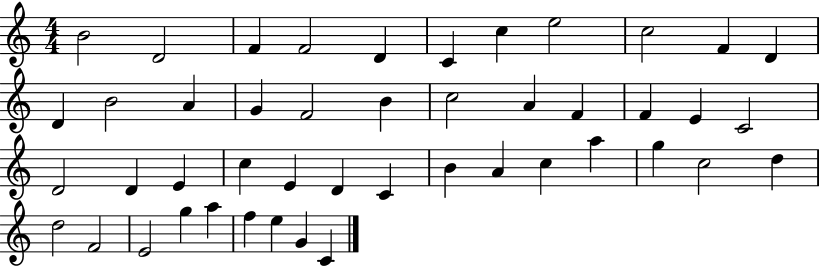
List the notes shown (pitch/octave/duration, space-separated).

B4/h D4/h F4/q F4/h D4/q C4/q C5/q E5/h C5/h F4/q D4/q D4/q B4/h A4/q G4/q F4/h B4/q C5/h A4/q F4/q F4/q E4/q C4/h D4/h D4/q E4/q C5/q E4/q D4/q C4/q B4/q A4/q C5/q A5/q G5/q C5/h D5/q D5/h F4/h E4/h G5/q A5/q F5/q E5/q G4/q C4/q